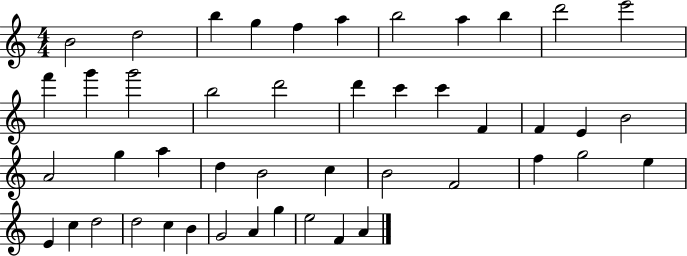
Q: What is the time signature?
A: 4/4